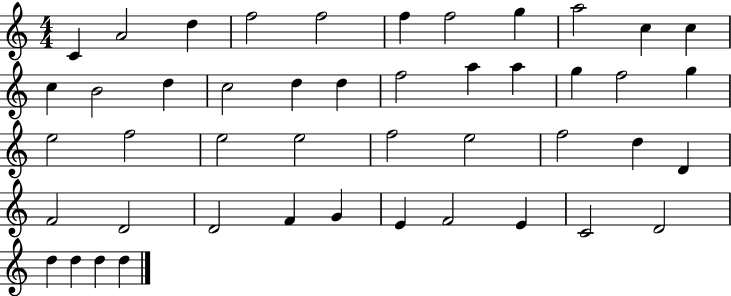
{
  \clef treble
  \numericTimeSignature
  \time 4/4
  \key c \major
  c'4 a'2 d''4 | f''2 f''2 | f''4 f''2 g''4 | a''2 c''4 c''4 | \break c''4 b'2 d''4 | c''2 d''4 d''4 | f''2 a''4 a''4 | g''4 f''2 g''4 | \break e''2 f''2 | e''2 e''2 | f''2 e''2 | f''2 d''4 d'4 | \break f'2 d'2 | d'2 f'4 g'4 | e'4 f'2 e'4 | c'2 d'2 | \break d''4 d''4 d''4 d''4 | \bar "|."
}